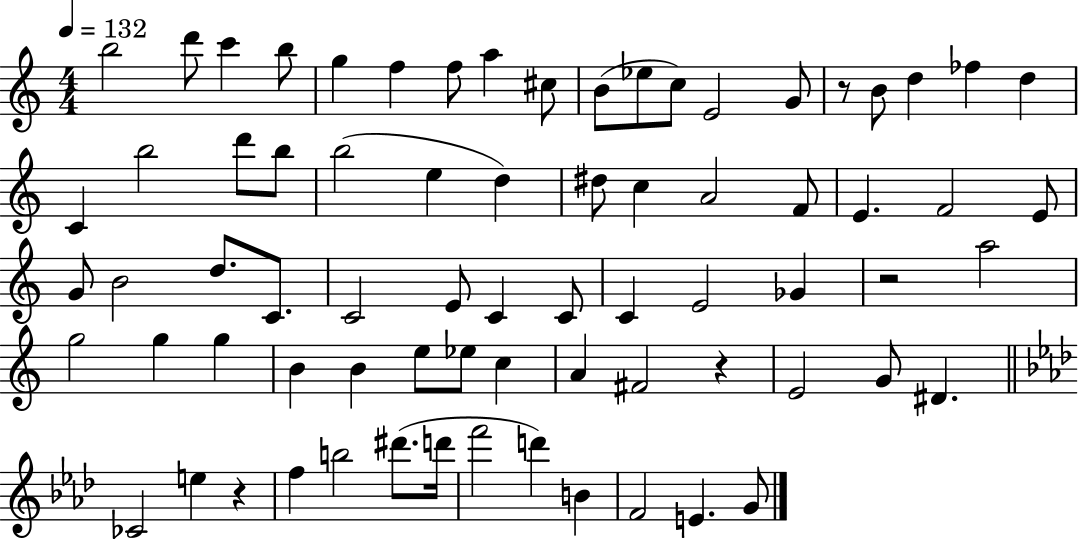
B5/h D6/e C6/q B5/e G5/q F5/q F5/e A5/q C#5/e B4/e Eb5/e C5/e E4/h G4/e R/e B4/e D5/q Fb5/q D5/q C4/q B5/h D6/e B5/e B5/h E5/q D5/q D#5/e C5/q A4/h F4/e E4/q. F4/h E4/e G4/e B4/h D5/e. C4/e. C4/h E4/e C4/q C4/e C4/q E4/h Gb4/q R/h A5/h G5/h G5/q G5/q B4/q B4/q E5/e Eb5/e C5/q A4/q F#4/h R/q E4/h G4/e D#4/q. Cb4/h E5/q R/q F5/q B5/h D#6/e. D6/s F6/h D6/q B4/q F4/h E4/q. G4/e